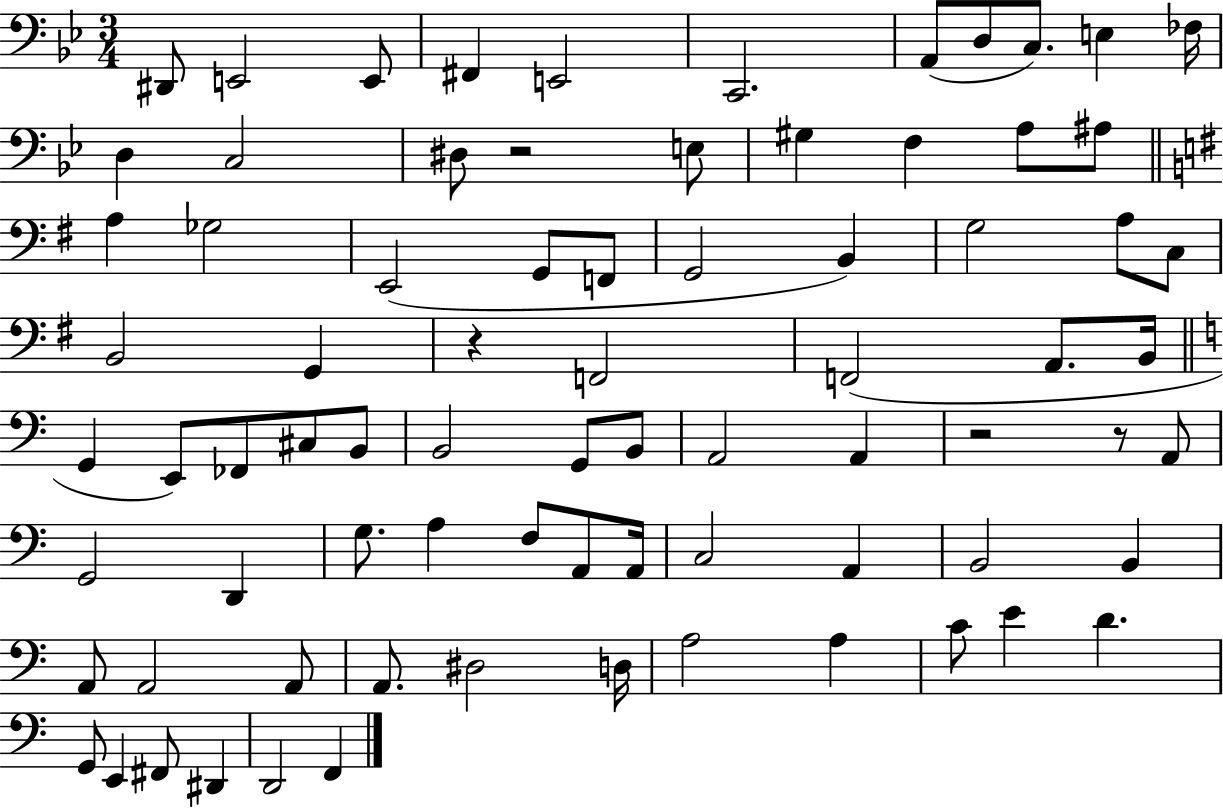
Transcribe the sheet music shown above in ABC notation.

X:1
T:
M:3/4
L:1/8
K:Bb clef=bass
^D,, =E,,4 =E,, | ^F,,2 =E,,4 | C,,6 | (A,, D, C,3/2) =E,2 _F,/2 |
D,2 C,4 | ^D, z4 =E, | ^G,2 F,2 A, ^A, ||
K:G clef=bass
A,2 _G,4 | (E,,4 G,, =F,, | G,,4 B,,2) | G,4 A, C, |
B,,4 G,,2 | z2 =F,,4 | (=F,,4 A,,3/2 B,,/2 ||
K:Am clef=bass
G,,2 E,,) _F,, ^C, B,, | B,,4 G,, B,, | A,,4 A,,2 | z4 z A,, |
G,,4 D,,2 | G,3/2 A,2 F, A,, A,,/2 | C,4 A,,2 | B,,4 B,,2 |
A,, A,,4 A,, | A,,3/2 ^D,4 =D,/2 | A,4 A,2 | C E2 D3 |
G,, E,,2 ^F,, ^D,,2 | D,,4 F,,2 |]